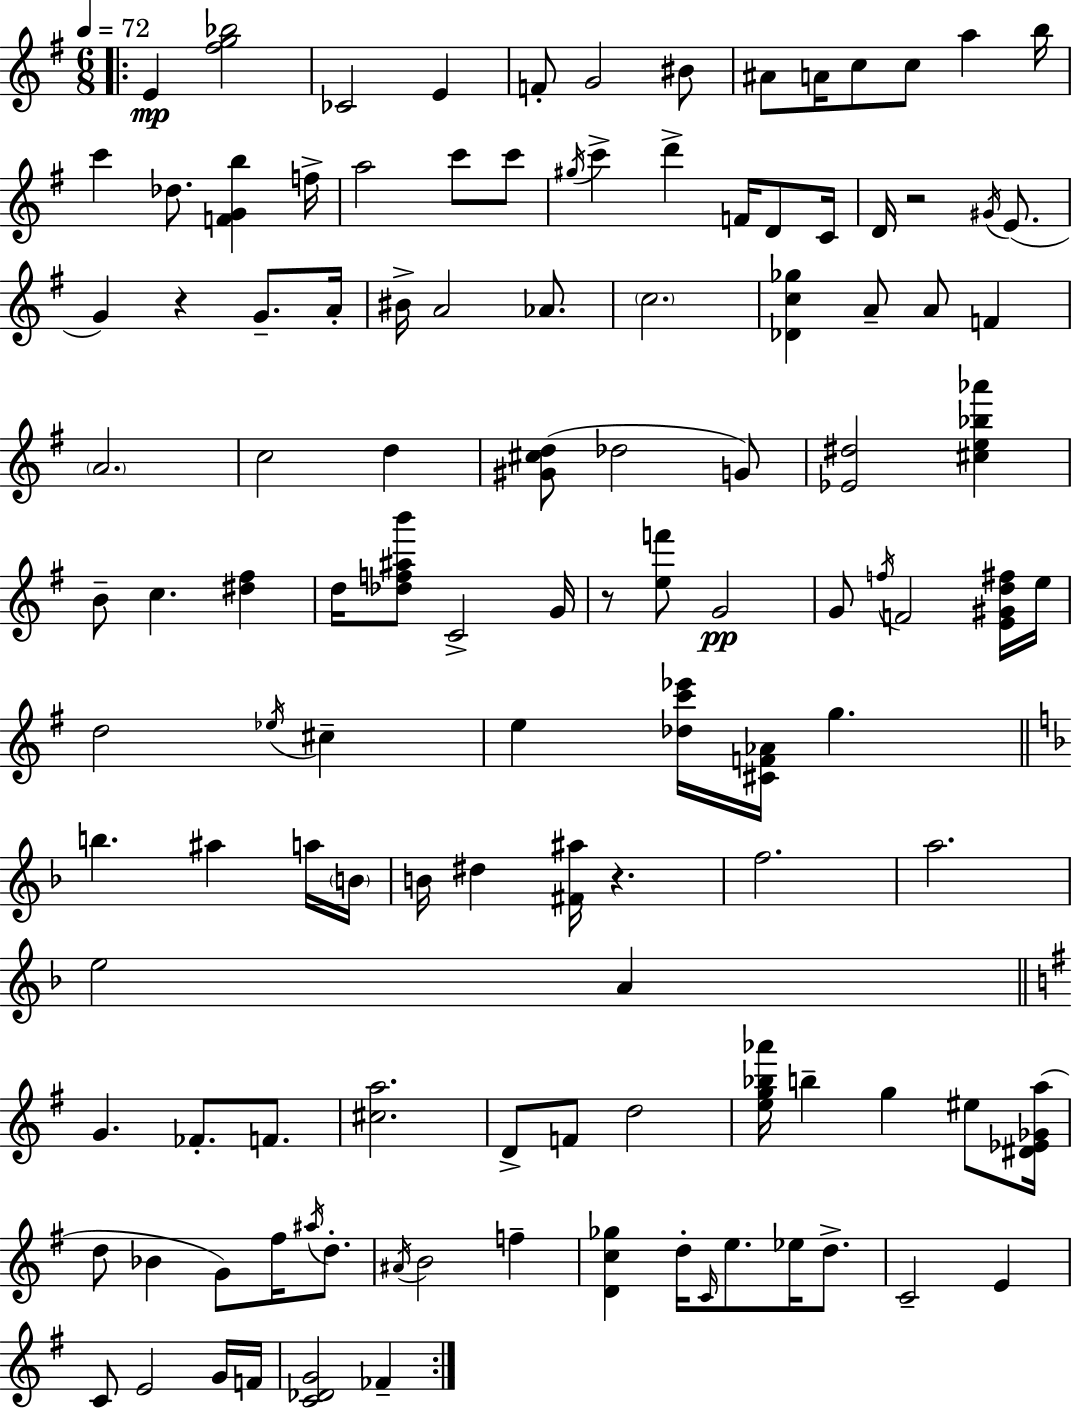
E4/q [F#5,G5,Bb5]/h Cb4/h E4/q F4/e G4/h B#4/e A#4/e A4/s C5/e C5/e A5/q B5/s C6/q Db5/e. [F4,G4,B5]/q F5/s A5/h C6/e C6/e {G#5/s} C6/q D6/q F4/s D4/e C4/s D4/s R/h {G#4/s} E4/e. G4/q R/q G4/e. A4/s B#4/s A4/h Ab4/e. C5/h. [Db4,C5,Gb5]/q A4/e A4/e F4/q A4/h. C5/h D5/q [G#4,C#5,D5]/e Db5/h G4/e [Eb4,D#5]/h [C#5,E5,Bb5,Ab6]/q B4/e C5/q. [D#5,F#5]/q D5/s [Db5,F5,A#5,B6]/e C4/h G4/s R/e [E5,F6]/e G4/h G4/e {F5/s} F4/h [E4,G#4,D5,F#5]/s E5/s D5/h {Eb5/s} C#5/q E5/q [Db5,C6,Eb6]/s [C#4,F4,Ab4]/s G5/q. B5/q. A#5/q A5/s B4/s B4/s D#5/q [F#4,A#5]/s R/q. F5/h. A5/h. E5/h A4/q G4/q. Fb4/e. F4/e. [C#5,A5]/h. D4/e F4/e D5/h [E5,G5,Bb5,Ab6]/s B5/q G5/q E#5/e [D#4,Eb4,Gb4,A5]/s D5/e Bb4/q G4/e F#5/s {A#5/s} D5/e. {A#4/s} B4/h F5/q [D4,C5,Gb5]/q D5/s {C4/s} E5/e. Eb5/s D5/e. C4/h E4/q C4/e E4/h G4/s F4/s [C4,Db4,G4]/h Fb4/q